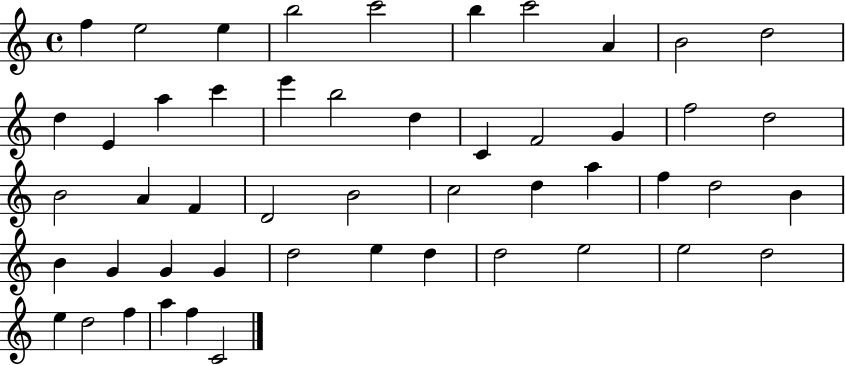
{
  \clef treble
  \time 4/4
  \defaultTimeSignature
  \key c \major
  f''4 e''2 e''4 | b''2 c'''2 | b''4 c'''2 a'4 | b'2 d''2 | \break d''4 e'4 a''4 c'''4 | e'''4 b''2 d''4 | c'4 f'2 g'4 | f''2 d''2 | \break b'2 a'4 f'4 | d'2 b'2 | c''2 d''4 a''4 | f''4 d''2 b'4 | \break b'4 g'4 g'4 g'4 | d''2 e''4 d''4 | d''2 e''2 | e''2 d''2 | \break e''4 d''2 f''4 | a''4 f''4 c'2 | \bar "|."
}